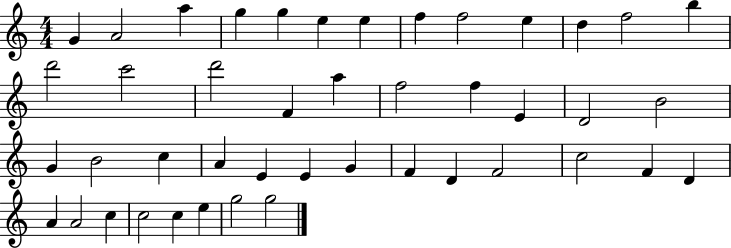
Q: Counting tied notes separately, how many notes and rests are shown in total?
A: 44